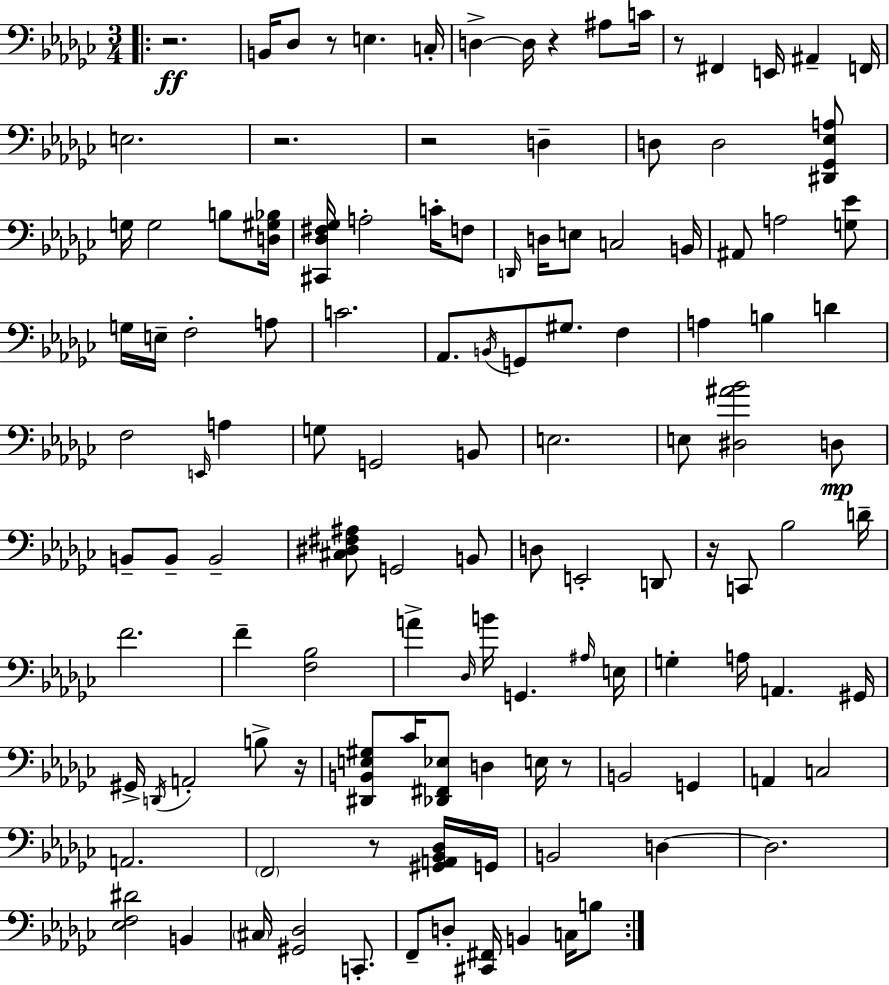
{
  \clef bass
  \numericTimeSignature
  \time 3/4
  \key ees \minor
  \repeat volta 2 { \bar ".|:" r2.\ff | b,16 des8 r8 e4. c16-. | d4->~ d16 r4 ais8 c'16 | r8 fis,4 e,16 ais,4-- f,16 | \break e2. | r2. | r2 d4-- | d8 d2 <dis, ges, ees a>8 | \break g16 g2 b8 <d gis bes>16 | <cis, des fis ges>16 a2-. c'16-. f8 | \grace { d,16 } d16 e8 c2 b,16 | ais,8 a2 <g ees'>8 | \break g16 e16-- f2-. a8 | c'2. | aes,8. \acciaccatura { b,16 } g,8 gis8. f4 | a4 b4 d'4 | \break f2 \grace { e,16 } a4 | g8 g,2 b,8 | e2. | e8 <dis ais' bes'>2 d8\mp | \break b,8-- b,8-- b,2-- | <cis dis fis ais>8 g,2 b,8 | d8 e,2-. d,8 | r16 c,8 bes2 d'16-- | \break f'2. | f'4-- <f bes>2 | a'4-> \grace { des16 } b'16 g,4. \grace { ais16 } e16 | g4-. a16 a,4. gis,16 | \break gis,16-> \acciaccatura { d,16 } a,2-. b8-> r16 | <dis, b, e gis>8 ces'16 <des, fis, ees>8 d4 e16 r8 | b,2 g,4 | a,4 c2 | \break a,2. | \parenthesize f,2 r8 <gis, a, bes, des>16 g,16 | b,2 d4~ | d2. | \break <ees f dis'>2 b,4 | \parenthesize cis16 <gis, des>2 c,8.-. | f,8-- d8-. <cis, fis,>16 b,4 c16 b8 | }
}